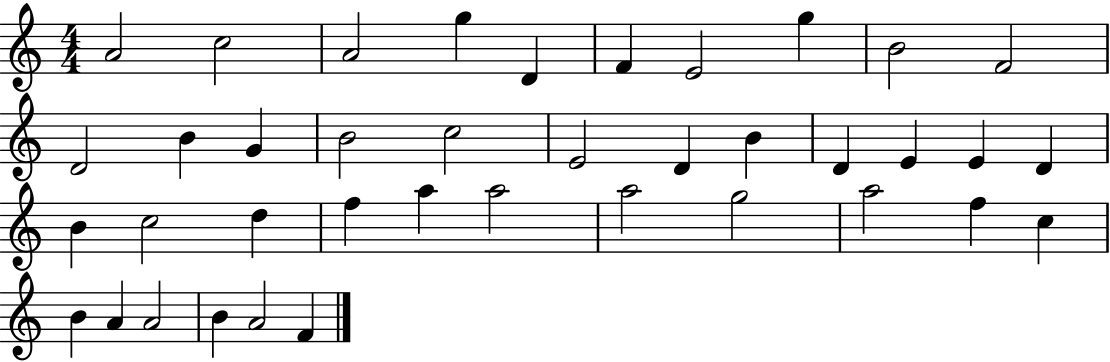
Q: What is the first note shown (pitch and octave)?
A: A4